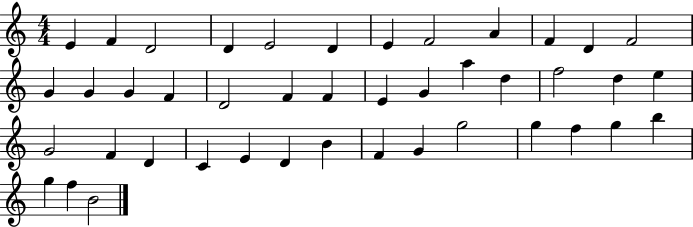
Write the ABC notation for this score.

X:1
T:
M:4/4
L:1/8
K:C
E2 F2 D4 | D2 E4 D2 | E2 F4 A2 | F2 D2 F4 |
G2 G2 G2 F2 | D4 F2 F2 | E2 G2 a2 d2 | f4 d2 e2 |
G4 F2 D2 | C2 E2 D2 B2 | F2 G2 g4 | g2 f2 g2 b2 |
g2 f2 B4 |]